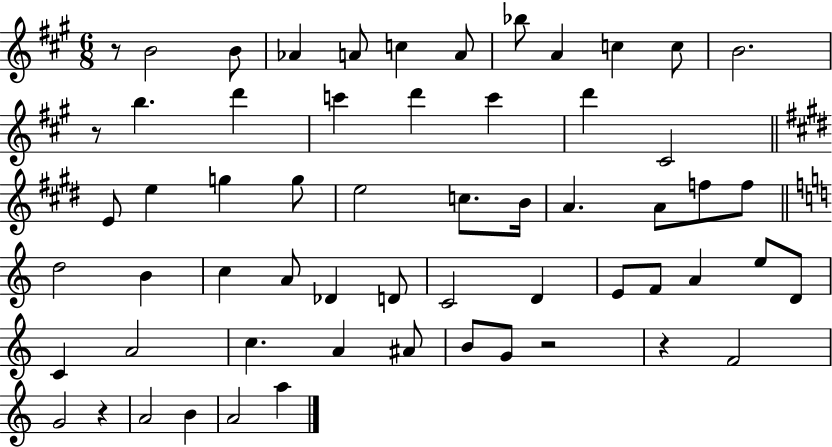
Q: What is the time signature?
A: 6/8